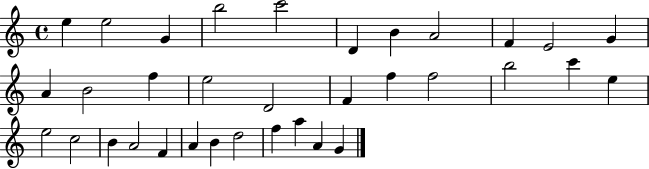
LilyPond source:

{
  \clef treble
  \time 4/4
  \defaultTimeSignature
  \key c \major
  e''4 e''2 g'4 | b''2 c'''2 | d'4 b'4 a'2 | f'4 e'2 g'4 | \break a'4 b'2 f''4 | e''2 d'2 | f'4 f''4 f''2 | b''2 c'''4 e''4 | \break e''2 c''2 | b'4 a'2 f'4 | a'4 b'4 d''2 | f''4 a''4 a'4 g'4 | \break \bar "|."
}